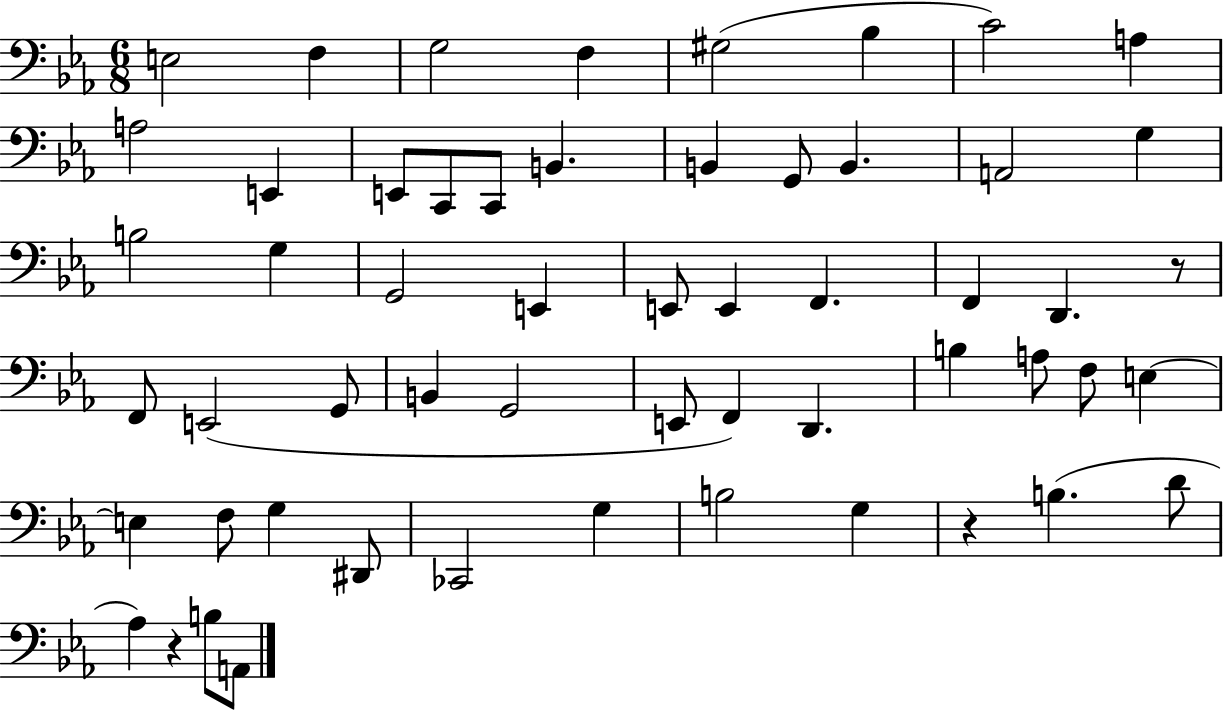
E3/h F3/q G3/h F3/q G#3/h Bb3/q C4/h A3/q A3/h E2/q E2/e C2/e C2/e B2/q. B2/q G2/e B2/q. A2/h G3/q B3/h G3/q G2/h E2/q E2/e E2/q F2/q. F2/q D2/q. R/e F2/e E2/h G2/e B2/q G2/h E2/e F2/q D2/q. B3/q A3/e F3/e E3/q E3/q F3/e G3/q D#2/e Cb2/h G3/q B3/h G3/q R/q B3/q. D4/e Ab3/q R/q B3/e A2/e